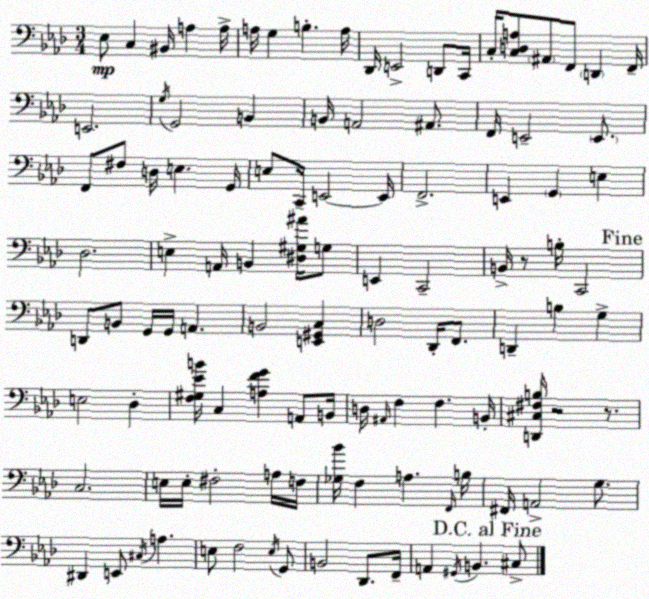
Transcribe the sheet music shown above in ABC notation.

X:1
T:
M:3/4
L:1/8
K:Fm clef=bass
!mp!E, C,2 ^B,,/2 =A,2 !accent!=A,/2 | =A,/2 G,2 .=B,3 =A,/2 | D,,/2 !accent!=E,,4 =D,, C,,/2 | .C,/2 [C,=D,=A,] ^A,, F,, =D,,2 !tenuto!F,,/2 |
=E,,6 | {/G,/2} G,,4 =B,,2 | =B,,/2 =A,,4 ^A,,3/2 | F,,/2 !tenuto!=E,,4 =E,,3/2 |
F,, ^F, =D,/2 =E,3 G,,/2 | =E, !tenuto!C,,/2 =E,,4- =E,,/2 | !accent!F,,6 | =E,,2 G,,2 =E,2 |
D,6 | !accent!=E,2 =A,,/2 =B,,2 [^D,^G,^A]/2 =G, | =E,,2 !tenuto!C,,4 | !accent!=B,,/2 z .=B,/2 C,,4 "^Fine"|
=D,, =B,, G,,/2 G,,/2 =A,,3 | =B,,4 [=E,,^G,,C,]2 | =D,4 ._D,,/2 F,,3/2 | !tenuto!=D,,2 =B,2 !accent!G,2 |
=E,4 .D,2 | [F,^G,E=B]/2 C,2 [=A,F=G]2 =A,, =B,,/2 | =D,/2 {^A,,/2} F,2 F,3 .=B,,/2 | [=D,,^C,^F,=B,]/2 z4 z3/2 |
C,6 | =E,/2 .=E,/2 .^F,4 =A,/2 =F,/2 | [_G,B]/2 F,2 =A,3 {F,,/2} =B,/2 | ^F,,/2 !accent!=A,,4 G,3/2 |
^D,,2 =E,, {/^C,/2} =A,3 | =E, F,4 {/=E,/2} G,, | =B,,4 D,,3/2 !tenuto!F,,/2 | =A,,2 {/^G,,/2} =B,,3 !accent!^C, "^D.C. al Fine"|]